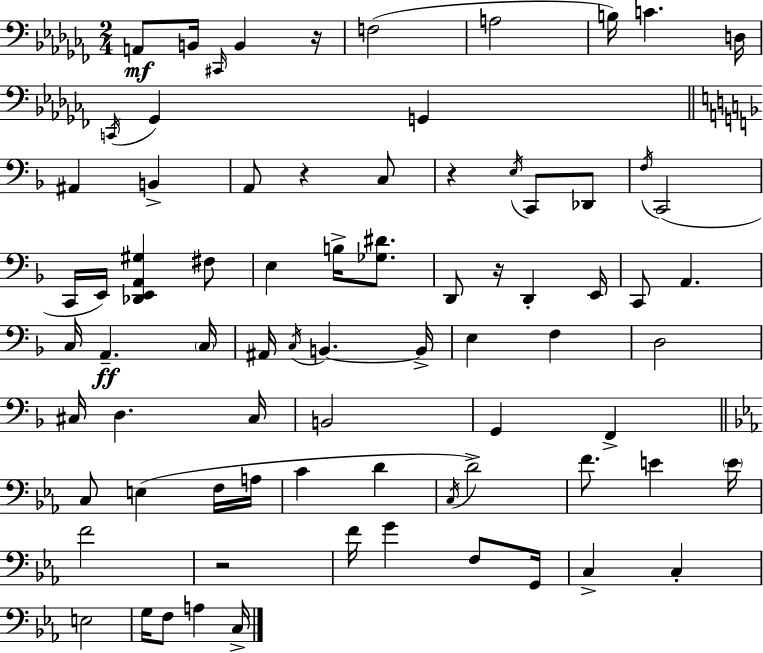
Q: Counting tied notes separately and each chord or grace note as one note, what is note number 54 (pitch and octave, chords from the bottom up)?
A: C4